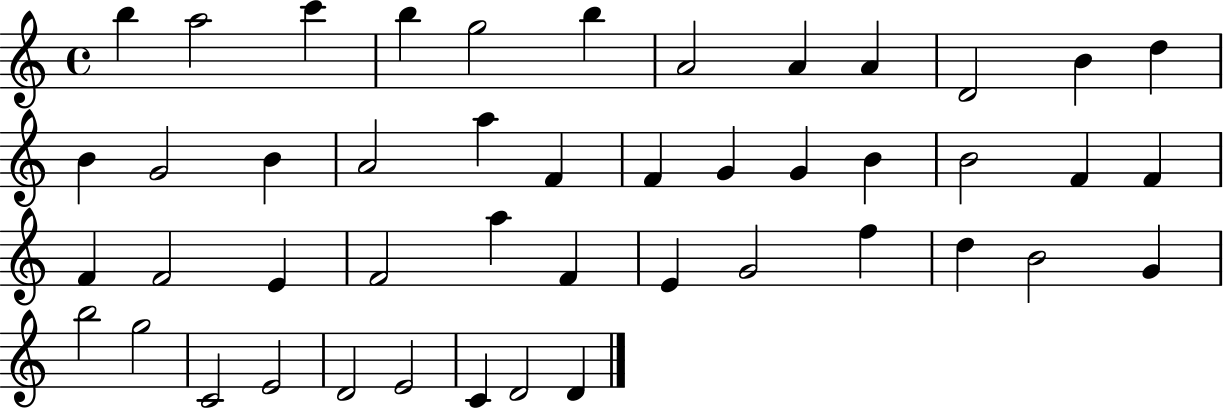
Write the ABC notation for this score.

X:1
T:
M:C
L:1/8
K:C
b2 a4 c'2 | b2 g4 b2 | A4 A2 A2 | D4 B2 d2 |
B2 G4 B2 | A4 a2 F2 | F2 G2 G2 B2 | B4 F2 F2 |
F2 F4 E2 | F4 a2 F2 | E2 G4 f2 | d2 B4 G2 |
b4 g4 | C4 E4 | D4 E4 | C2 D4 D2 |]